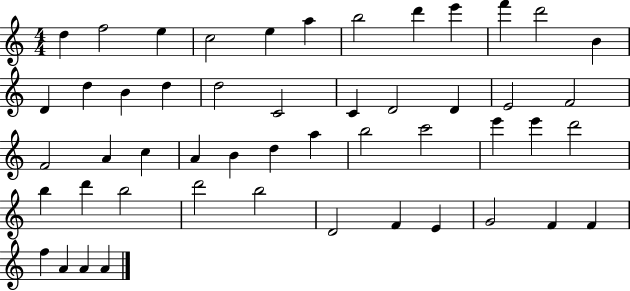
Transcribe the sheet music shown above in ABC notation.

X:1
T:
M:4/4
L:1/8
K:C
d2 f4 e2 | c4 e2 a2 | b4 d'2 e'2 | f'2 d'4 B2 |
D2 d2 B2 d2 | d4 C4 | C2 D4 D2 | E4 F4 |
F4 A2 c2 | A2 B2 d2 a2 | b4 c'4 | e'2 e'2 d'4 |
b2 d'2 b4 | d'4 b4 | D4 F2 E2 | G4 F2 F2 |
f2 A2 A2 A2 |]